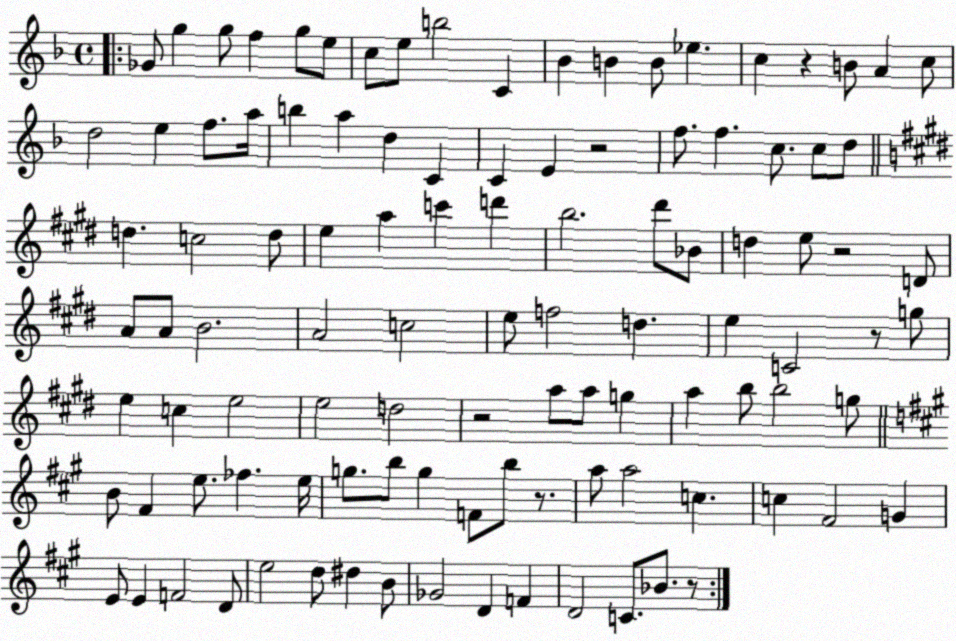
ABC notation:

X:1
T:
M:C
L:1/8
K:F
|: _G =g2 =g f2 =g e | c e =b4 C2 | B2 =B2 =B _e3 | c2 z2 =B A2 c |
d4 e2 f3/2 a/2 | =b2 a2 d2 C2 | C2 E2 z4 | f3/2 f3 c3/2 c d ||
K:E
=d3 =c4 =d | e2 a2 =c'2 =d'2 | b6 d' _B | =d2 e z4 =D |
A A B6 | A4 =c4 | e =f4 =d3 | e2 =C4 z =g |
e2 =c2 e4 | e4 =d4 | z4 a a =g2 | a2 b b4 =g ||
K:A
B F2 e3/2 _f3 e/2 | =g3/2 b =g2 =F b z3/2 | a a4 =c3 | =c2 F4 =G2 |
E E2 =F4 D | e4 d ^d2 B | _G4 D2 =F2 | D4 =C3/2 _B3/2 z :|